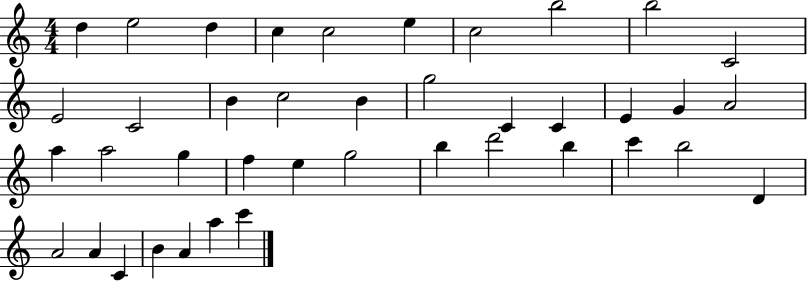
D5/q E5/h D5/q C5/q C5/h E5/q C5/h B5/h B5/h C4/h E4/h C4/h B4/q C5/h B4/q G5/h C4/q C4/q E4/q G4/q A4/h A5/q A5/h G5/q F5/q E5/q G5/h B5/q D6/h B5/q C6/q B5/h D4/q A4/h A4/q C4/q B4/q A4/q A5/q C6/q